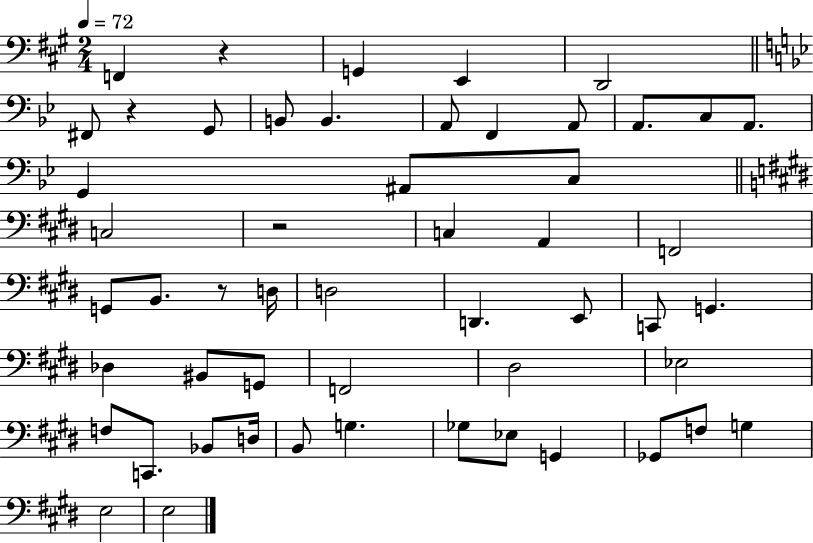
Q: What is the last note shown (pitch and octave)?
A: E3